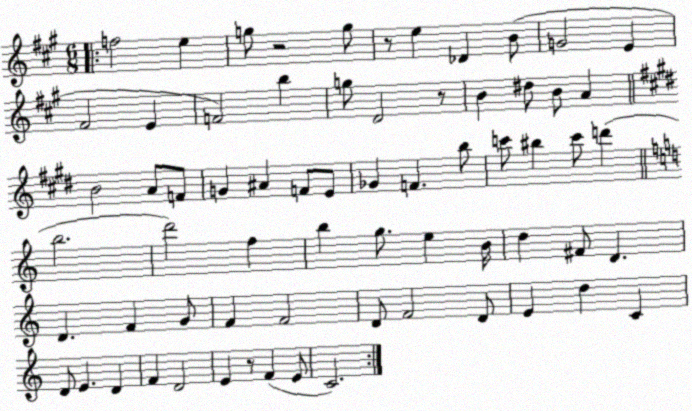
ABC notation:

X:1
T:
M:6/8
L:1/8
K:A
|: =f4 e2 | =g z4 =g | z e2 _D2 (B | =G4 E2 |
F4 E2 | =F4) b2 | =g D4 z | B2 ^d B A2 ||
K:E
B4 A =F | =G2 ^A2 =F E | _G2 =F3 b | =c' ^b2 =c' (=d'2 ||
K:C
b6 | d'4) f2 | b2 g3/2 e2 B/2 | d2 ^F D3 |
D3 F2 G | F2 F4 | D F4 D | E2 d2 C2 |
D E3 D2 | F2 D4 | E2 z (F2 E | C6) :|